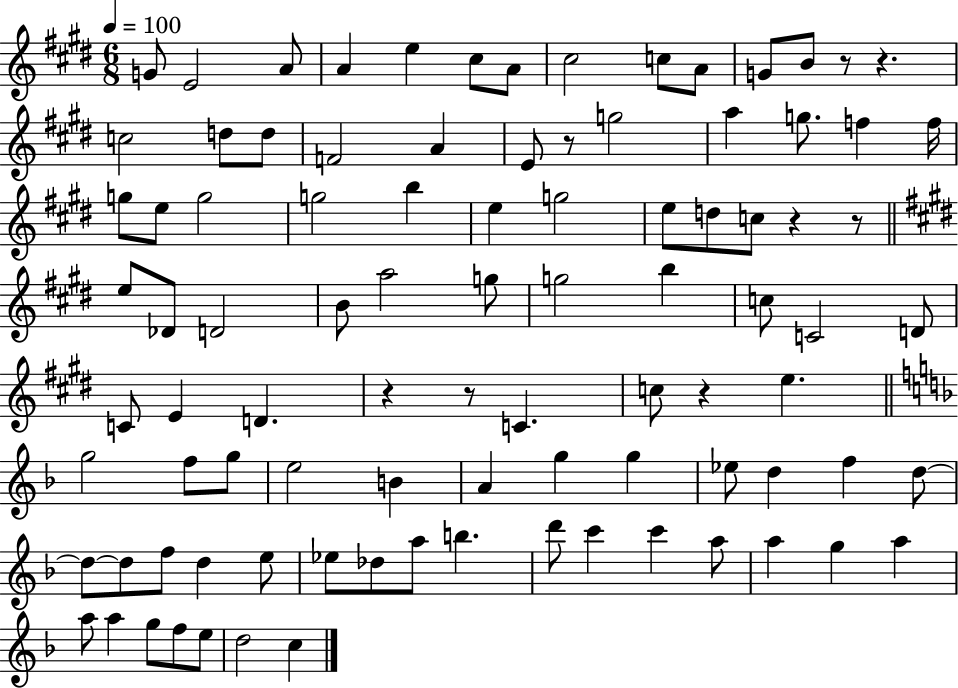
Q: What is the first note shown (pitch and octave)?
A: G4